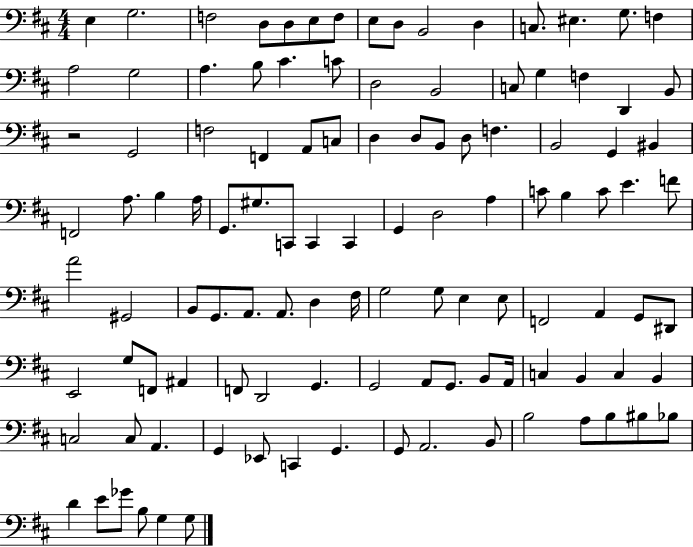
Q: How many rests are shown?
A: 1